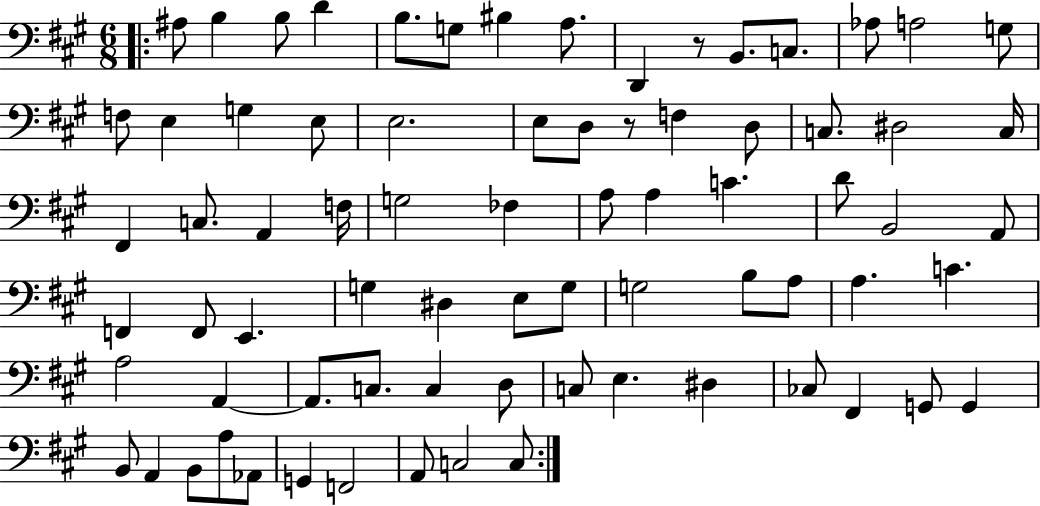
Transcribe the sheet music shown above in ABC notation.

X:1
T:
M:6/8
L:1/8
K:A clef=bass
|: ^A, B,2 B, D2 | B,3/2 =G, ^B,2 A,3/2 | D,,2 z B,,3/2 =C,3/2 | _A, =A,4 =G, |
=F, E,2 =G,2 E, | E,6 | E, D, z =F,2 D, | =C,3/2 ^D,4 =C,/2 |
F,,2 =C,3/2 A,,2 =F,/2 | =G,4 _F,2 | A, A,2 =C3 | D B,,4 A,, |
=F,,2 =F,, E,,3 | =G,2 ^D,2 E, =G, | =G,4 B, A, | A,3 =C3 |
A,4 A,,2- | A,,3/2 =C,3/2 =C,2 D, | =C, E,3 ^D,2 | _C, F,,2 =G,, =G,,2 |
B,, A,,2 B,, A, _A,, | =G,,2 =F,,4 | A,, =C,4 =C, :|